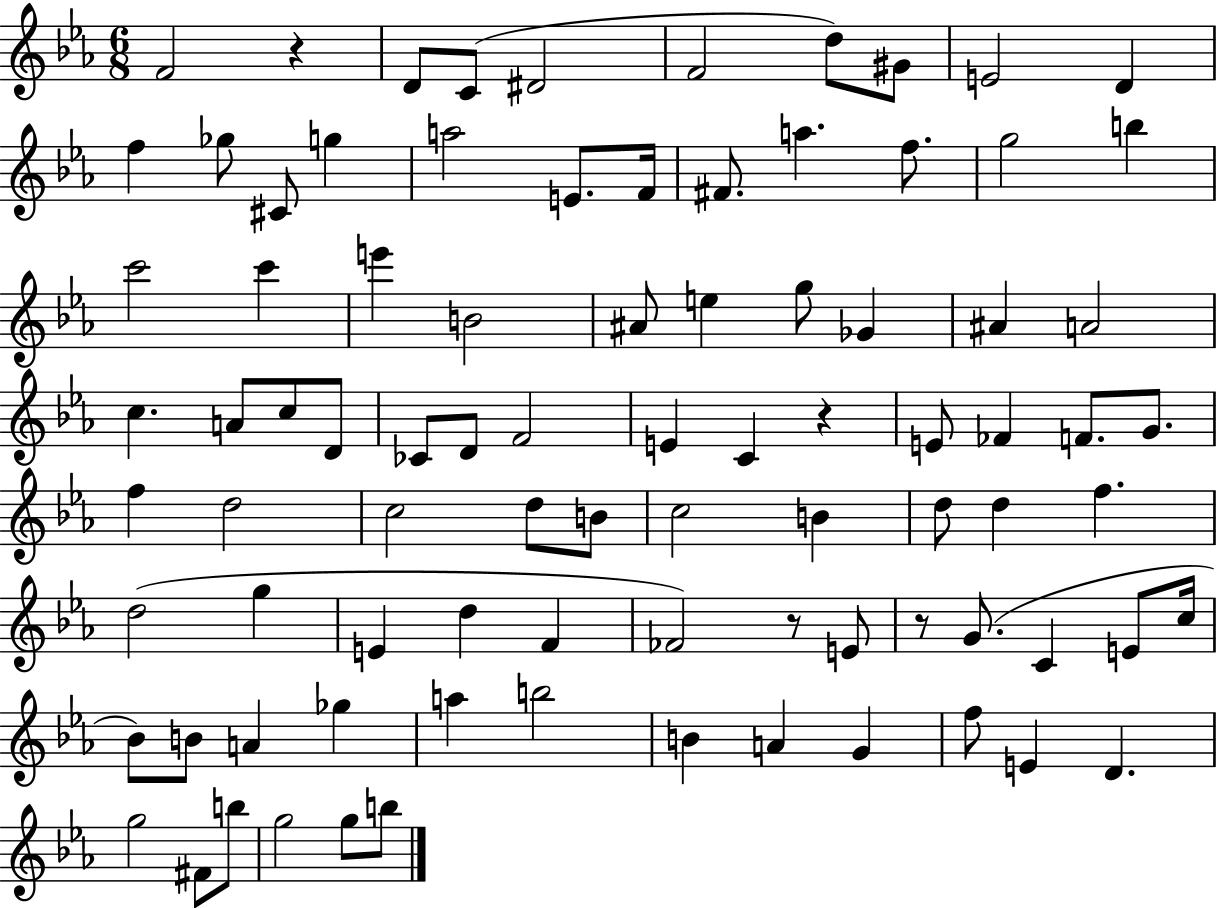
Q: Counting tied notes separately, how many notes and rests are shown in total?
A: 87